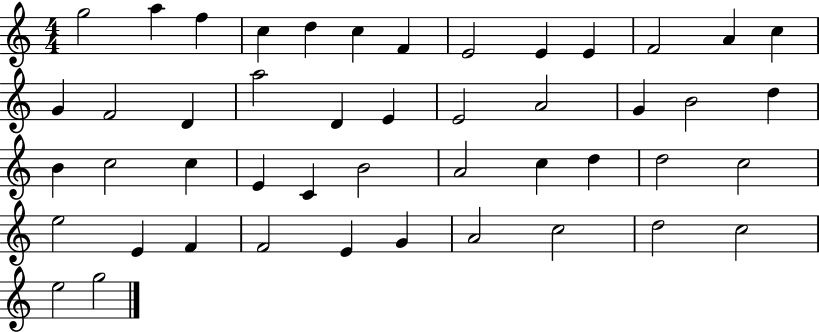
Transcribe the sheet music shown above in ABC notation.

X:1
T:
M:4/4
L:1/8
K:C
g4 a2 f2 | c2 d2 c2 F2 | E4 E2 E2 | F4 A2 c2 |
G2 F4 D2 | a4 D2 E2 | E4 A4 | G2 B4 d2 |
B2 c4 c2 | E2 C2 B4 | A4 c2 d2 | d4 c4 |
e4 E2 F2 | F4 E2 G2 | A4 c4 | d4 c4 |
e4 g4 |]